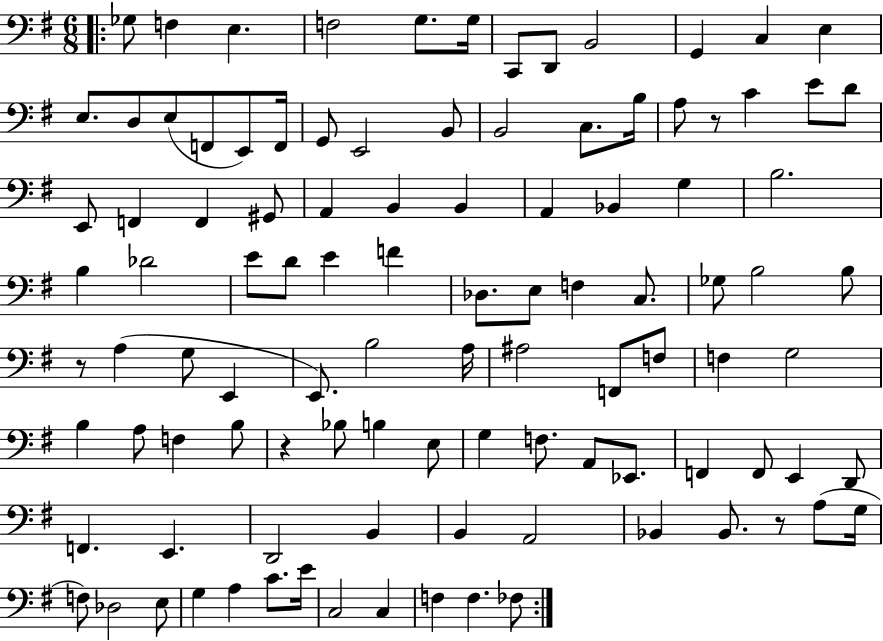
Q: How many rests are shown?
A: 4